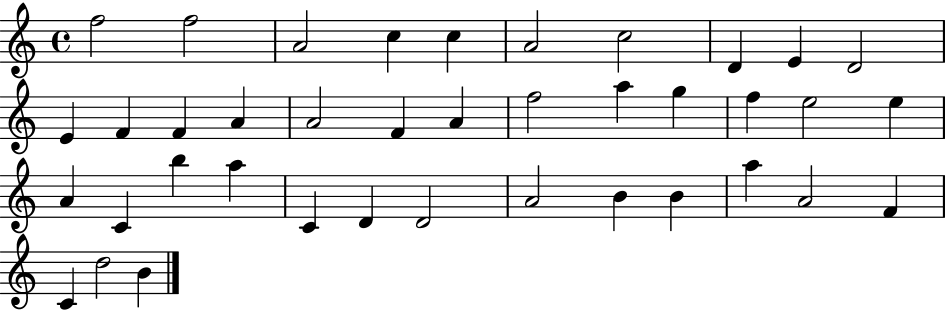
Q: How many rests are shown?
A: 0